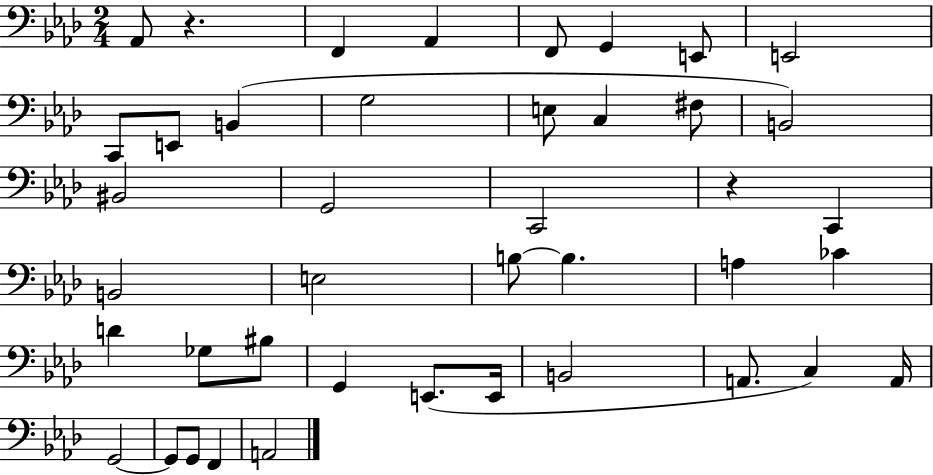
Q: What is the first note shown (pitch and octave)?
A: Ab2